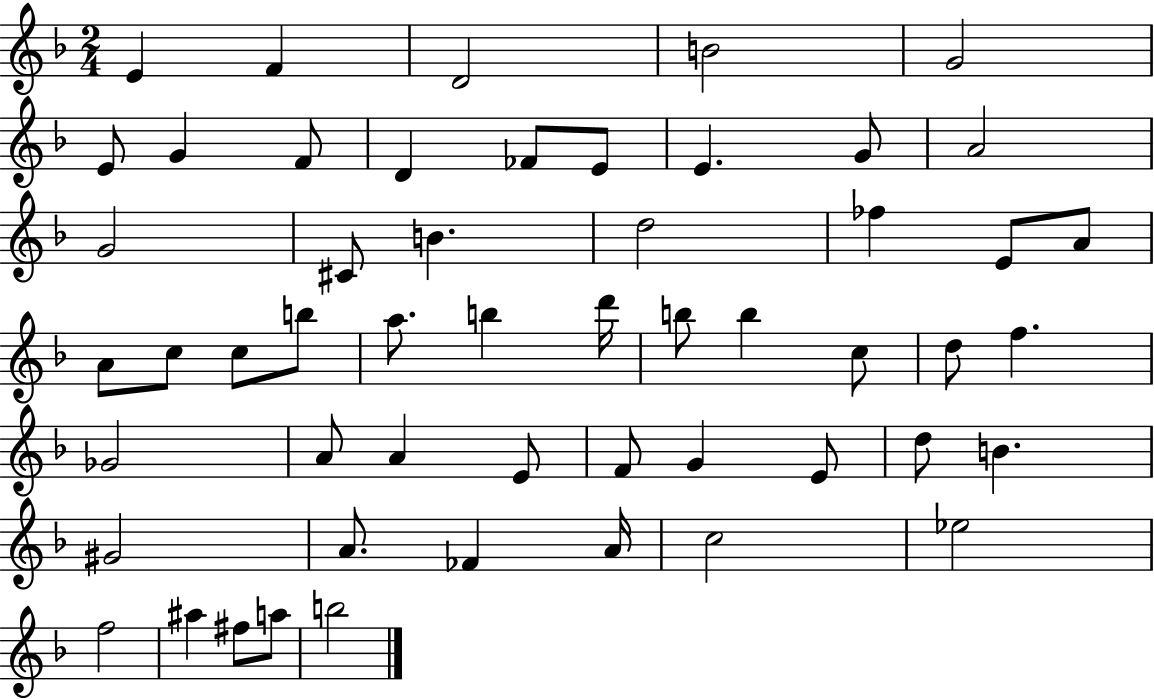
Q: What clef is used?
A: treble